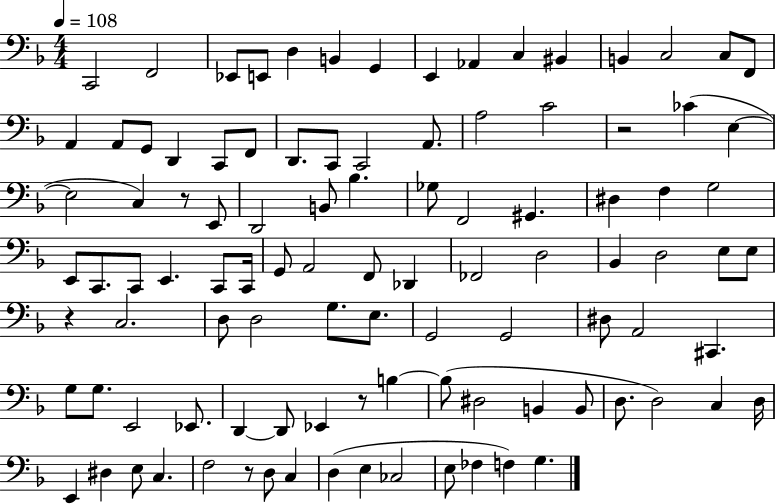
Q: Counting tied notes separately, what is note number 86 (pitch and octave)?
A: E3